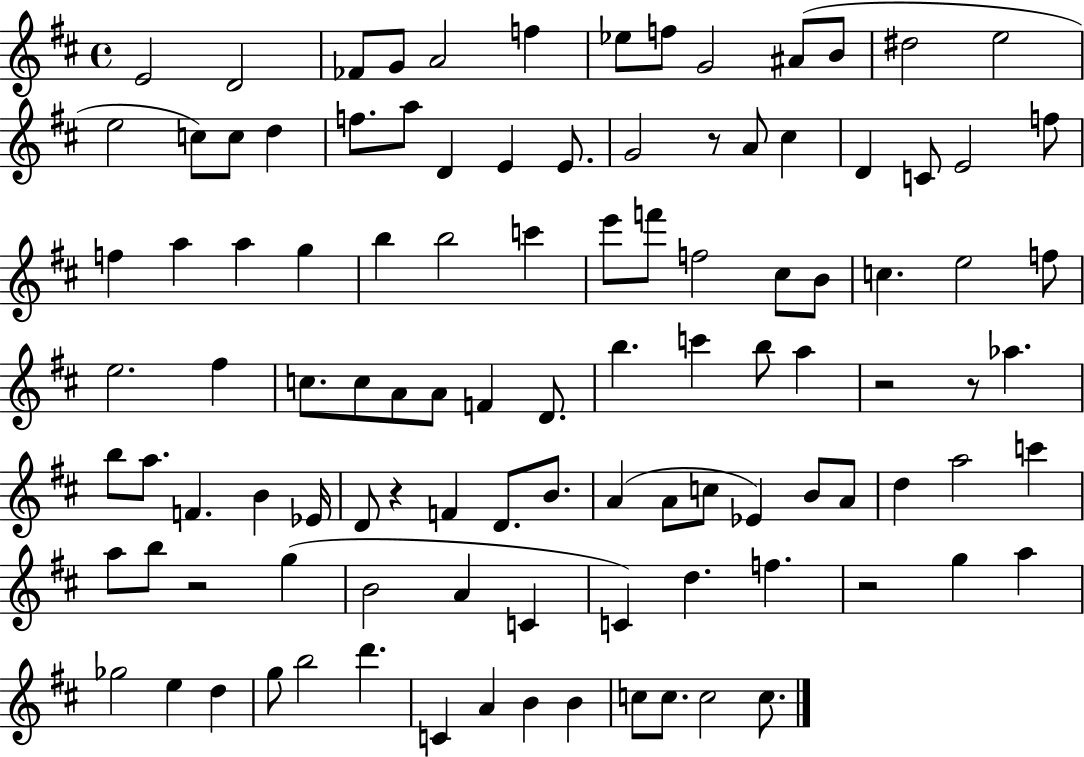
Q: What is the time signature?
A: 4/4